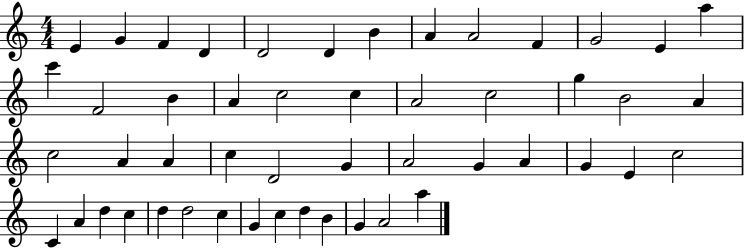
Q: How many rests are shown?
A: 0